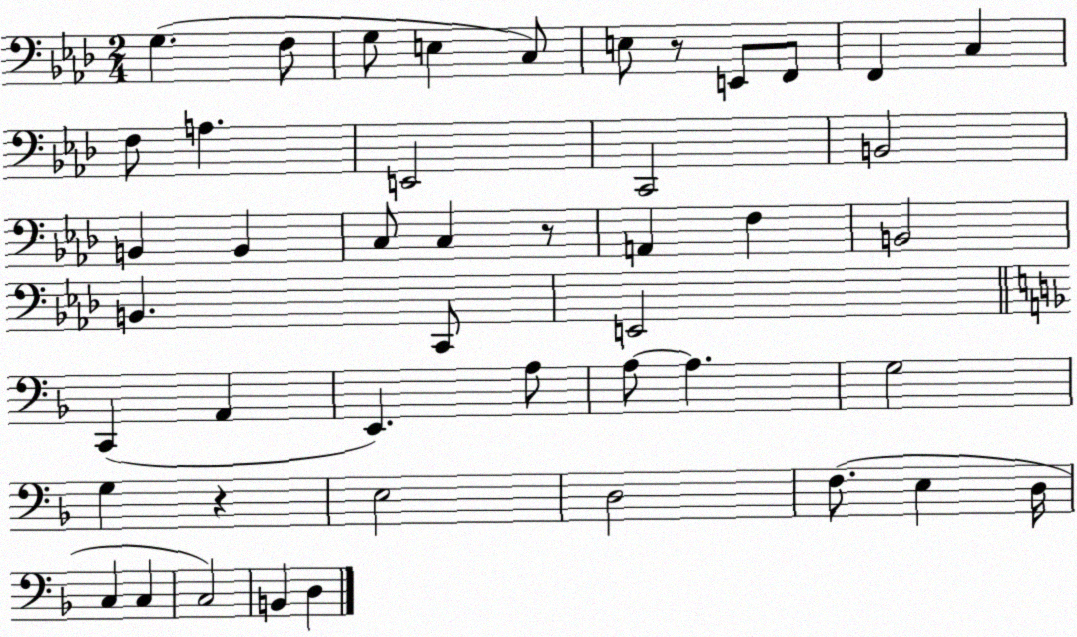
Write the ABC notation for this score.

X:1
T:
M:2/4
L:1/8
K:Ab clef=bass
(G,3 F, | G, =E,2 C,) | =E, z =E,, F,, | F,,2 C,2 |
F, =A,3 | =E,,4 | C,,4 | =B,,4 |
=B,,2 =B,,2 | C, C,2 z | =A,,2 F,2 | =B,,4 |
=B,,3 C,, | =E,,4 ||
K:Dm clef=bass
(C,,2 A,,2 | E,,3) A, | A,- A,3 | G,4 |
G,2 z2 | E,4 | D,4 | (F,3/2 E,2 D,/2 |
C,2 C,2 | C,4) | =B,,2 D,2 |]